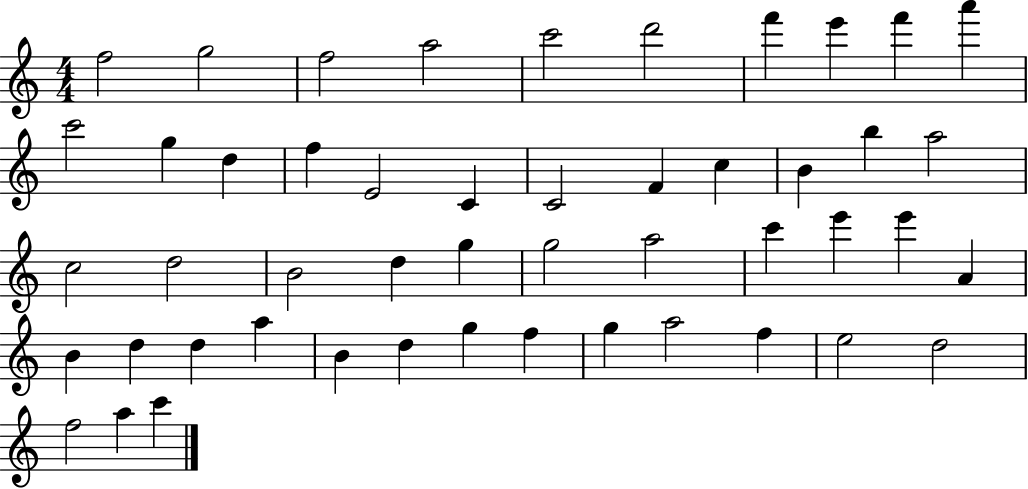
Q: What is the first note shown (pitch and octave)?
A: F5